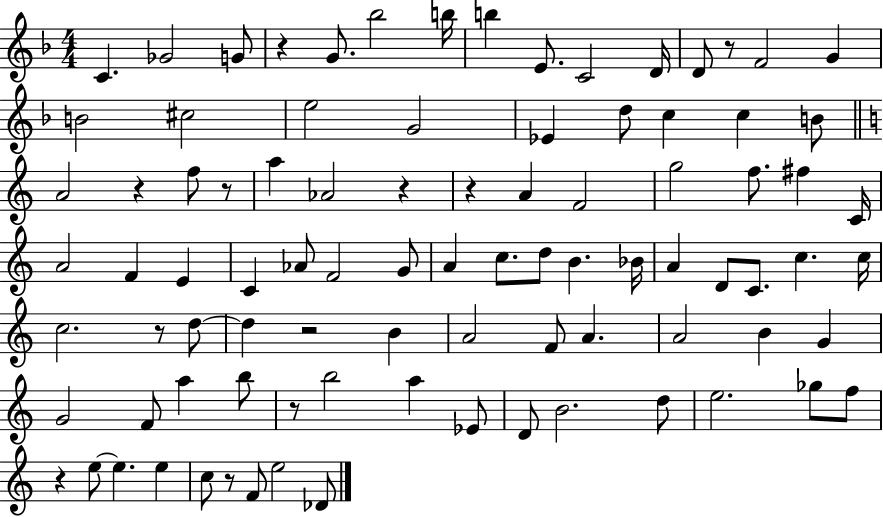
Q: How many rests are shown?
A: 11